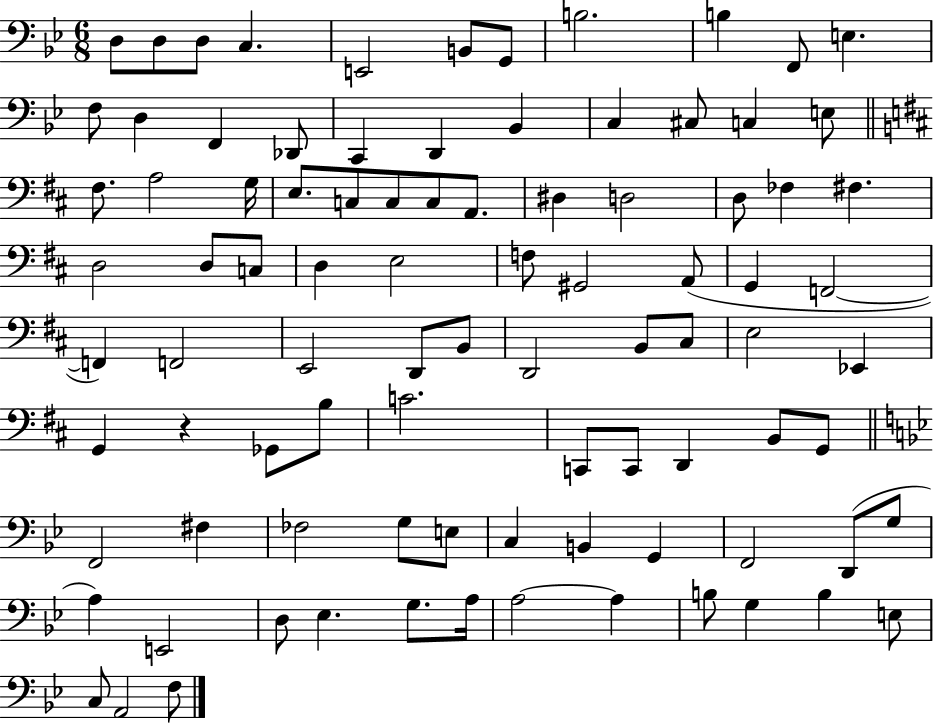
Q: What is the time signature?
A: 6/8